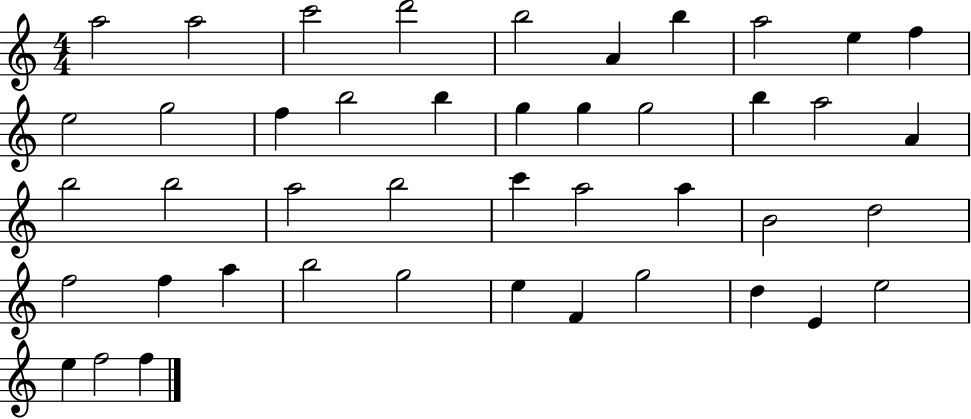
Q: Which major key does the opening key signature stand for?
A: C major